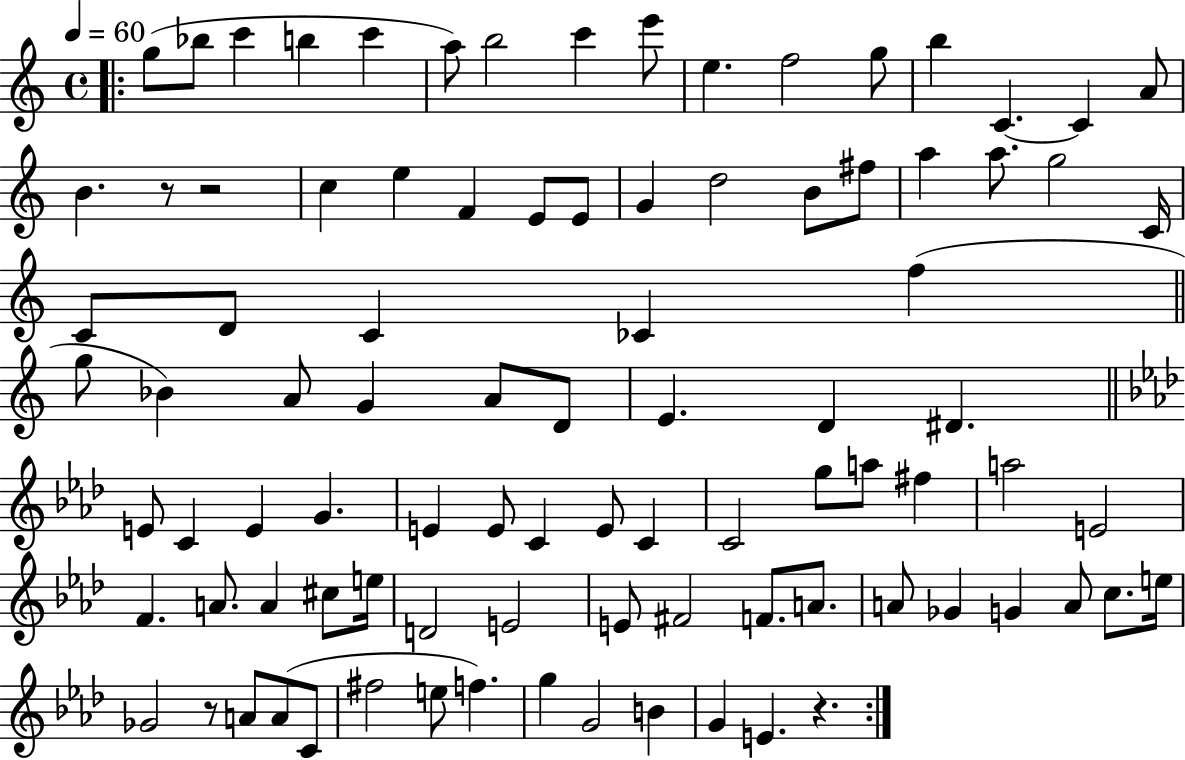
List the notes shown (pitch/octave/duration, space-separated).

G5/e Bb5/e C6/q B5/q C6/q A5/e B5/h C6/q E6/e E5/q. F5/h G5/e B5/q C4/q. C4/q A4/e B4/q. R/e R/h C5/q E5/q F4/q E4/e E4/e G4/q D5/h B4/e F#5/e A5/q A5/e. G5/h C4/s C4/e D4/e C4/q Cb4/q F5/q G5/e Bb4/q A4/e G4/q A4/e D4/e E4/q. D4/q D#4/q. E4/e C4/q E4/q G4/q. E4/q E4/e C4/q E4/e C4/q C4/h G5/e A5/e F#5/q A5/h E4/h F4/q. A4/e. A4/q C#5/e E5/s D4/h E4/h E4/e F#4/h F4/e. A4/e. A4/e Gb4/q G4/q A4/e C5/e. E5/s Gb4/h R/e A4/e A4/e C4/e F#5/h E5/e F5/q. G5/q G4/h B4/q G4/q E4/q. R/q.